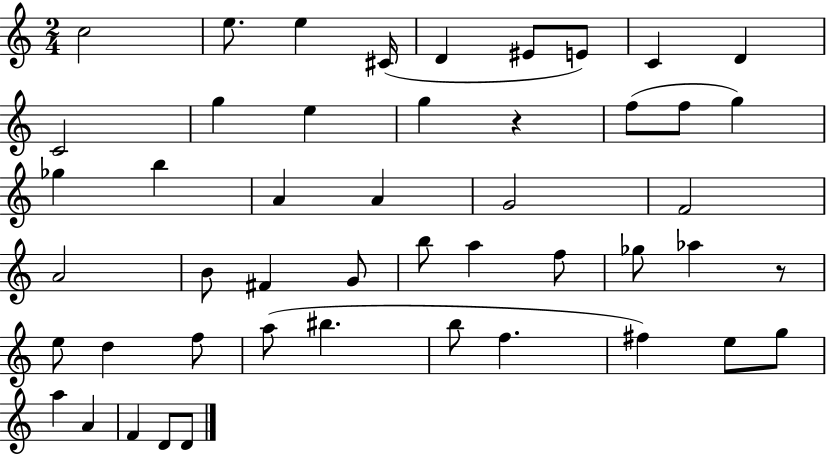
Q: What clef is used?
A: treble